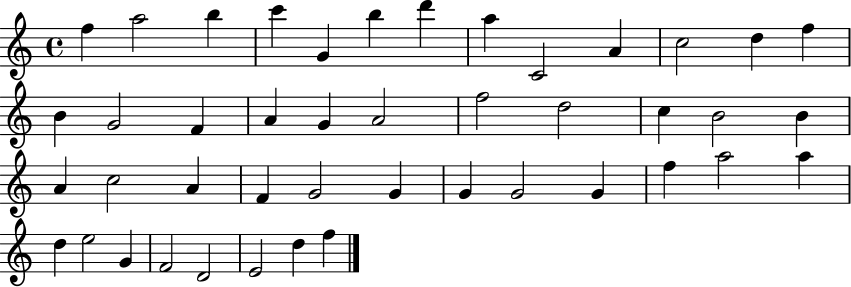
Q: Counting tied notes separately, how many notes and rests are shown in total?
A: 44